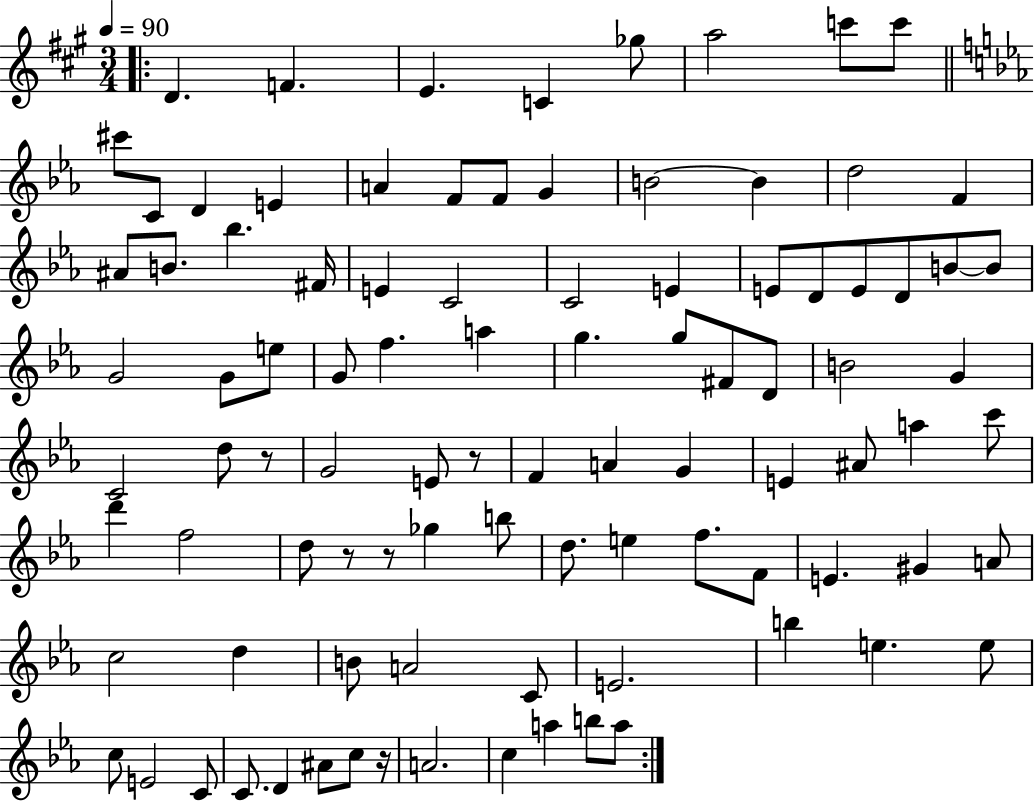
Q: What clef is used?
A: treble